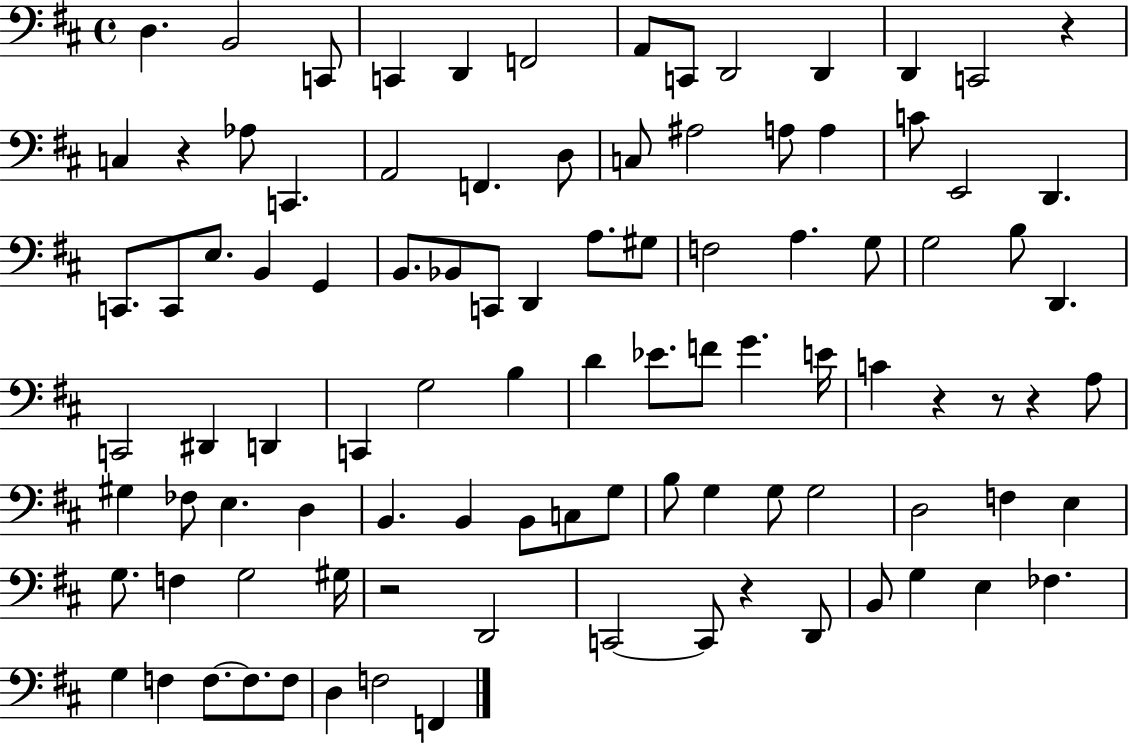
{
  \clef bass
  \time 4/4
  \defaultTimeSignature
  \key d \major
  d4. b,2 c,8 | c,4 d,4 f,2 | a,8 c,8 d,2 d,4 | d,4 c,2 r4 | \break c4 r4 aes8 c,4. | a,2 f,4. d8 | c8 ais2 a8 a4 | c'8 e,2 d,4. | \break c,8. c,8 e8. b,4 g,4 | b,8. bes,8 c,8 d,4 a8. gis8 | f2 a4. g8 | g2 b8 d,4. | \break c,2 dis,4 d,4 | c,4 g2 b4 | d'4 ees'8. f'8 g'4. e'16 | c'4 r4 r8 r4 a8 | \break gis4 fes8 e4. d4 | b,4. b,4 b,8 c8 g8 | b8 g4 g8 g2 | d2 f4 e4 | \break g8. f4 g2 gis16 | r2 d,2 | c,2~ c,8 r4 d,8 | b,8 g4 e4 fes4. | \break g4 f4 f8.~ f8. f8 | d4 f2 f,4 | \bar "|."
}